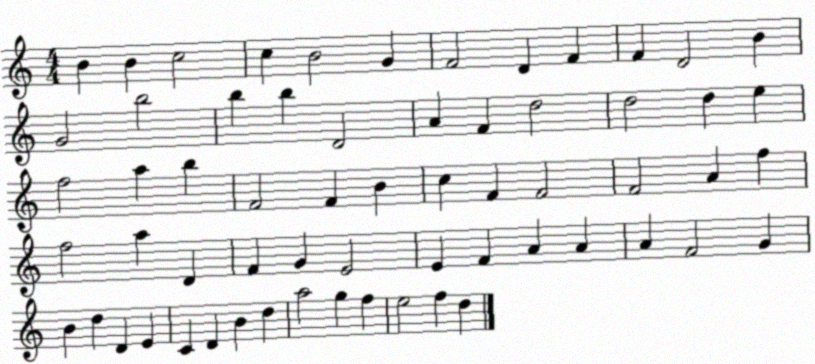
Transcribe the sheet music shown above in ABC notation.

X:1
T:
M:4/4
L:1/8
K:C
B2 B2 c4 | c2 B4 G2 | F4 D2 F2 | F2 D4 B2 |
G4 b4 | b2 b2 D4 | A2 F2 d4 | d4 d2 e2 |
f4 a2 b2 | F4 F2 B2 | c2 F2 F4 | F4 A2 f2 |
f4 a2 D2 | F2 G2 E4 | E2 F2 A2 A2 | A2 F4 G2 |
B2 d2 D2 E2 | C2 D2 B2 d2 | a4 g2 f2 | e4 f2 d2 |]